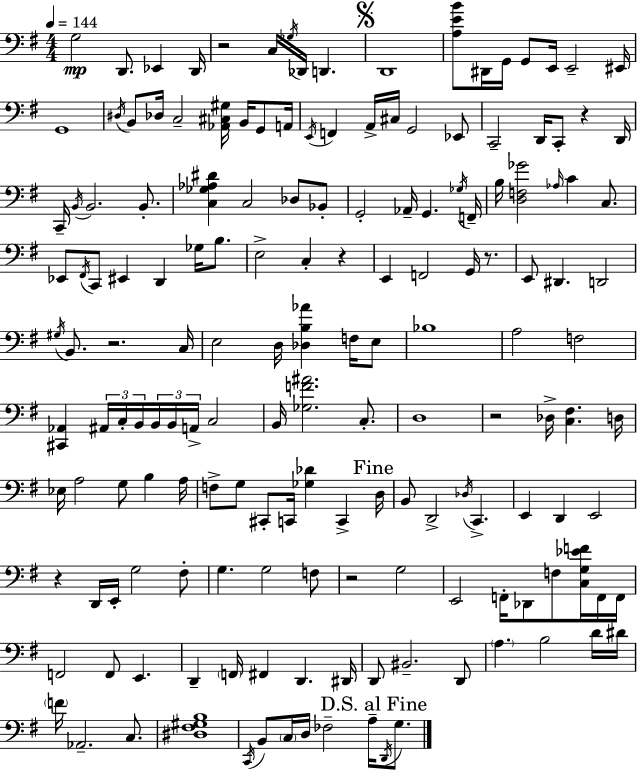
{
  \clef bass
  \numericTimeSignature
  \time 4/4
  \key e \minor
  \tempo 4 = 144
  g2\mp d,8. ees,4 d,16 | r2 c16 \acciaccatura { ges16 } des,16 d,4. | \mark \markup { \musicglyph "scripts.segno" } d,1 | <a e' b'>8 dis,16 g,16 g,8 e,16 e,2-- eis,16 | \break g,1 | \acciaccatura { dis16 } b,8 des16 c2-- <aes, cis gis>16 b,16 g,8 a,16 | \acciaccatura { e,16 } f,4 a,16-> cis16 g,2 ees,8 | c,2-- d,16 c,8-. r4 d,16 | \break c,16-- \acciaccatura { b,16 } b,2. b,8.-. | <c ges aes dis'>4 c2 des8 bes,8-. | g,2-. aes,16-- g,4. \acciaccatura { ges16 } f,16-- | b16 <d f ges'>2 \grace { aes16 } c'4 c8. | \break ees,8 \acciaccatura { fis,16 } c,8 eis,4 d,4 ges16 b8. | e2-> c4-. r4 | e,4 f,2 g,16 r8. | e,8 dis,4. d,2 | \break \acciaccatura { gis16 } b,8. r2. c16 | e2 d16 <des b aes'>4 f16 e8 | bes1 | a2 f2 | \break <cis, aes,>4 \tuplet 3/2 { ais,16 c16-. b,16 } \tuplet 3/2 { b,16 b,16 a,16-> } c2 | b,16 <ges f' ais'>2. c8.-. | d1 | r2 des16-> <c fis>4. d16 | \break ees16 a2 g8 b4 a16 | f8-> g8 cis,8-. c,16 <ges des'>4 c,4-> d16 | \once \override Score.RehearsalMark.break-visibility = #begin-of-line-invisible \once \override Score.RehearsalMark.self-alignment-X = #RIGHT \mark "Fine" b,8 d,2-> \acciaccatura { des16 } c,4.-> | e,4 d,4 e,2 | \break r4 d,16 e,16-. g2 fis8-. | g4. g2 f8 | r2 g2 | e,2 f,16-. des,8 f8 <c g ees' f'>16 f,16 f,16 | \break f,2 f,8 e,4. | d,4-- \parenthesize f,16 fis,4 d,4. dis,16 | d,8 bis,2.-- d,8 | \parenthesize a4. b2 d'16 dis'16 | \break \parenthesize f'16 aes,2.-- c8. | <dis fis gis b>1 | \acciaccatura { c,16 } b,8 \parenthesize c16 d16 fes2-- a16-- \acciaccatura { d,16 } g8. | \once \override Score.RehearsalMark.break-visibility = #begin-of-line-invisible \once \override Score.RehearsalMark.self-alignment-X = #RIGHT \mark "D.S. al Fine" \bar "|."
}